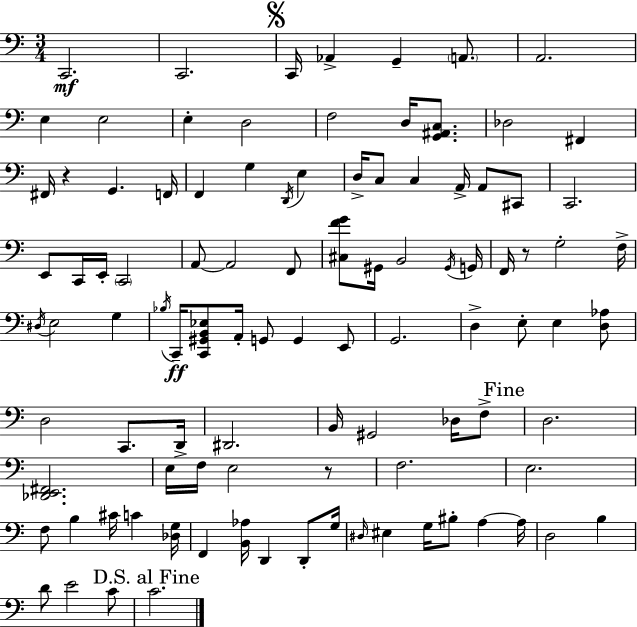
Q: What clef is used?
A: bass